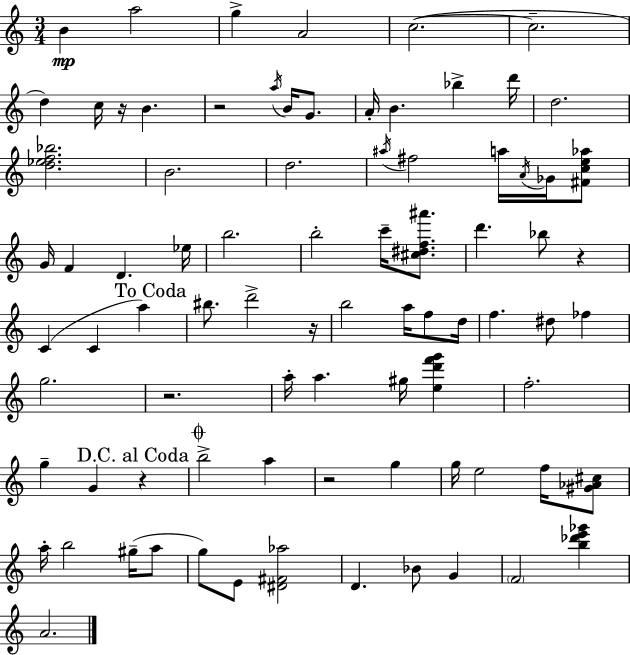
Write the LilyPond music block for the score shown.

{
  \clef treble
  \numericTimeSignature
  \time 3/4
  \key c \major
  b'4\mp a''2 | g''4-> a'2 | c''2.~( | c''2.-- | \break d''4) c''16 r16 b'4. | r2 \acciaccatura { a''16 } b'16 g'8. | a'16-. b'4. bes''4-> d'''16 | d''2. | \break <d'' ees'' f'' bes''>2. | b'2. | d''2. | \acciaccatura { ais''16 } fis''2 a''16 \acciaccatura { a'16 } ges'16 <fis' c'' e'' aes''>8 | \break g'16 f'4 d'4. ees''16 | b''2. | b''2-. c'''16-- <cis'' dis'' f'' ais'''>8. | d'''4. bes''8 r4 | \break c'4( c'4 a''4) | \once \override Score.RehearsalMark.break-visibility = #begin-of-line-invisible \once \override Score.RehearsalMark.self-alignment-X = #RIGHT \mark "To Coda" bis''8. d'''2-> r16 | b''2 a''16 f''8 d''16 | f''4. dis''8 fes''4 | \break g''2. | r2. | a''16-. a''4. gis''16 <e'' d''' f''' g'''>4 | f''2.-. | \break g''4-- g'4 r4 | \once \override Score.RehearsalMark.break-visibility = #begin-of-line-invisible \once \override Score.RehearsalMark.self-alignment-X = #RIGHT \mark "D.C. al Coda" <>^\markup { \musicglyph "scripts.coda" } b''2-> a''4 | r2 g''4 | g''16 e''2 f''16 <gis' aes' cis''>8 | \break a''16-. b''2 gis''16--( a''8 | g''8) e'8 <dis' fis' aes''>2 | d'4. bes'8 g'4 | \parenthesize f'2 <b'' des''' e''' ges'''>4 | \break a'2. | \bar "|."
}